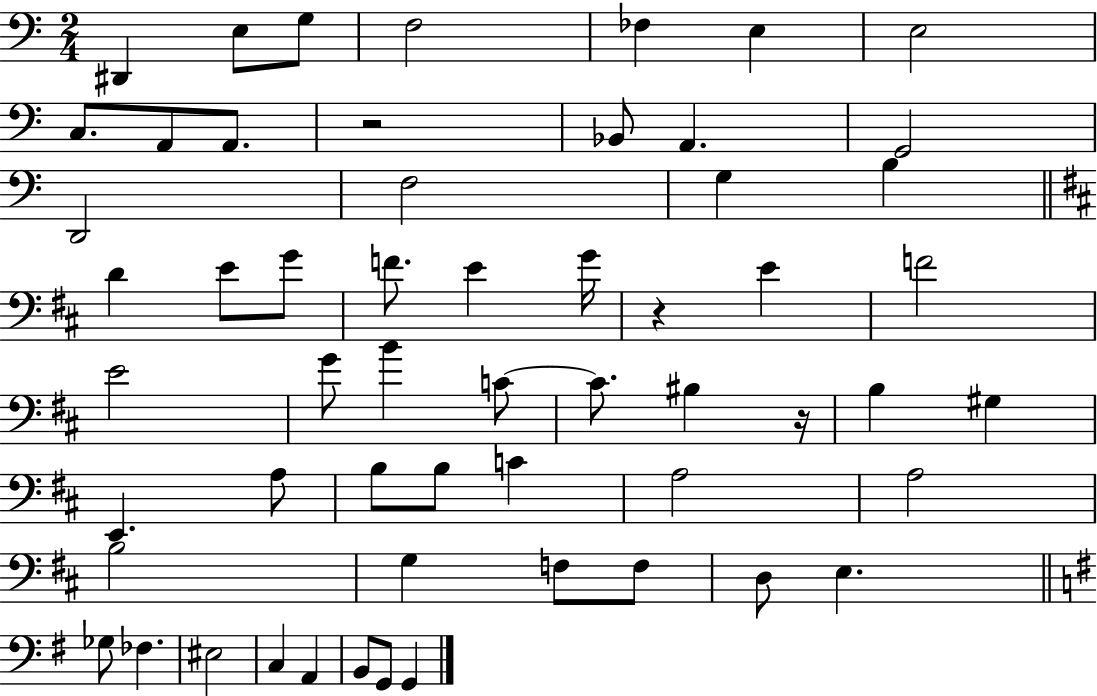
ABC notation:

X:1
T:
M:2/4
L:1/8
K:C clef=bass
^D,,2 E, G, | F,4 | _F,2 E,2 | E,4 |
C,3/2 A,, A,,3/2 | z4 | _B,, A,,3 | G,,4 |
D,,4 | F,4 | G,2 B,2 ||
K:D clef=bass
D2 E G | =F3/2 E2 G/2 | z2 E2 | =F4 |
E4 | G B2 =C- | =C3/2 ^B,2 z/2 | B,2 ^G,2 |
E,,3 A, | B, B, =C2 | A,4 | A,4 |
B,4 | G,2 =F, =F, | D, E,3 ||
K:G clef=bass
_G, _F,3 | ^E,4 | C,2 A,,2 | B,, G,, G,,2 |]